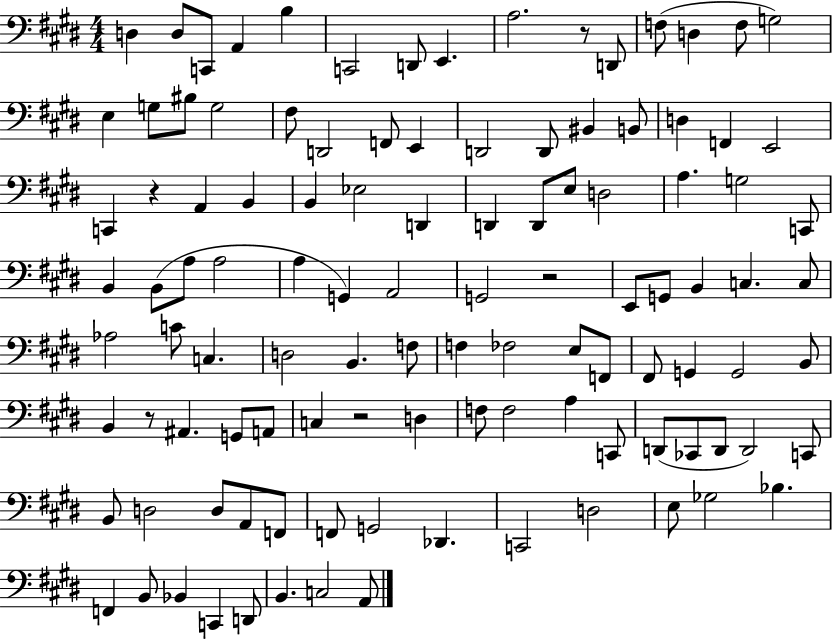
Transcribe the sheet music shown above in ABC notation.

X:1
T:
M:4/4
L:1/8
K:E clef=bass
=D,2 =D, =C,, A,,2 B,2 | =C,,4 =D,, E,,3 | A,6 z =D,, | (=F, =D,2 =F, =G,4) |
E,2 =G, ^B, =G,4 | F, =D,,4 =F,, E,,2 | =D,,4 =D,, ^B,,2 =B,, | =D,2 =F,,2 E,,4 |
=C,,2 z2 A,,2 B,,2 | B,,2 _E,4 =D,,2 | =D,,2 =D,, E, =D,4 | A,3 =G,4 =C,, |
B,,2 (B,, A, A,4 | A,2 =G,,2) A,,4 | =G,,4 z4 | E,, =G,, B,,2 =C,3 =C, |
_A,4 =C =C,3 | =D,4 B,,3 =F, | =F,2 _F,4 E, =F,, | F,, =G,,2 =G,,4 B,, |
B,,2 z ^A,,3 =G,, =A,, | =C,2 z4 =D,2 | =F, =F,4 A,2 =C,, | (=D,, _C,, =D,, =D,,4) =C,, |
B,, =D,4 =D, A,, =F,, | =F,, =G,,4 _D,,3 | =C,,4 =D,4 | E, _G,4 _B,3 |
=F,,2 B,, _B,,2 =C,,2 =D,, | B,,3 =C,4 A,, |]